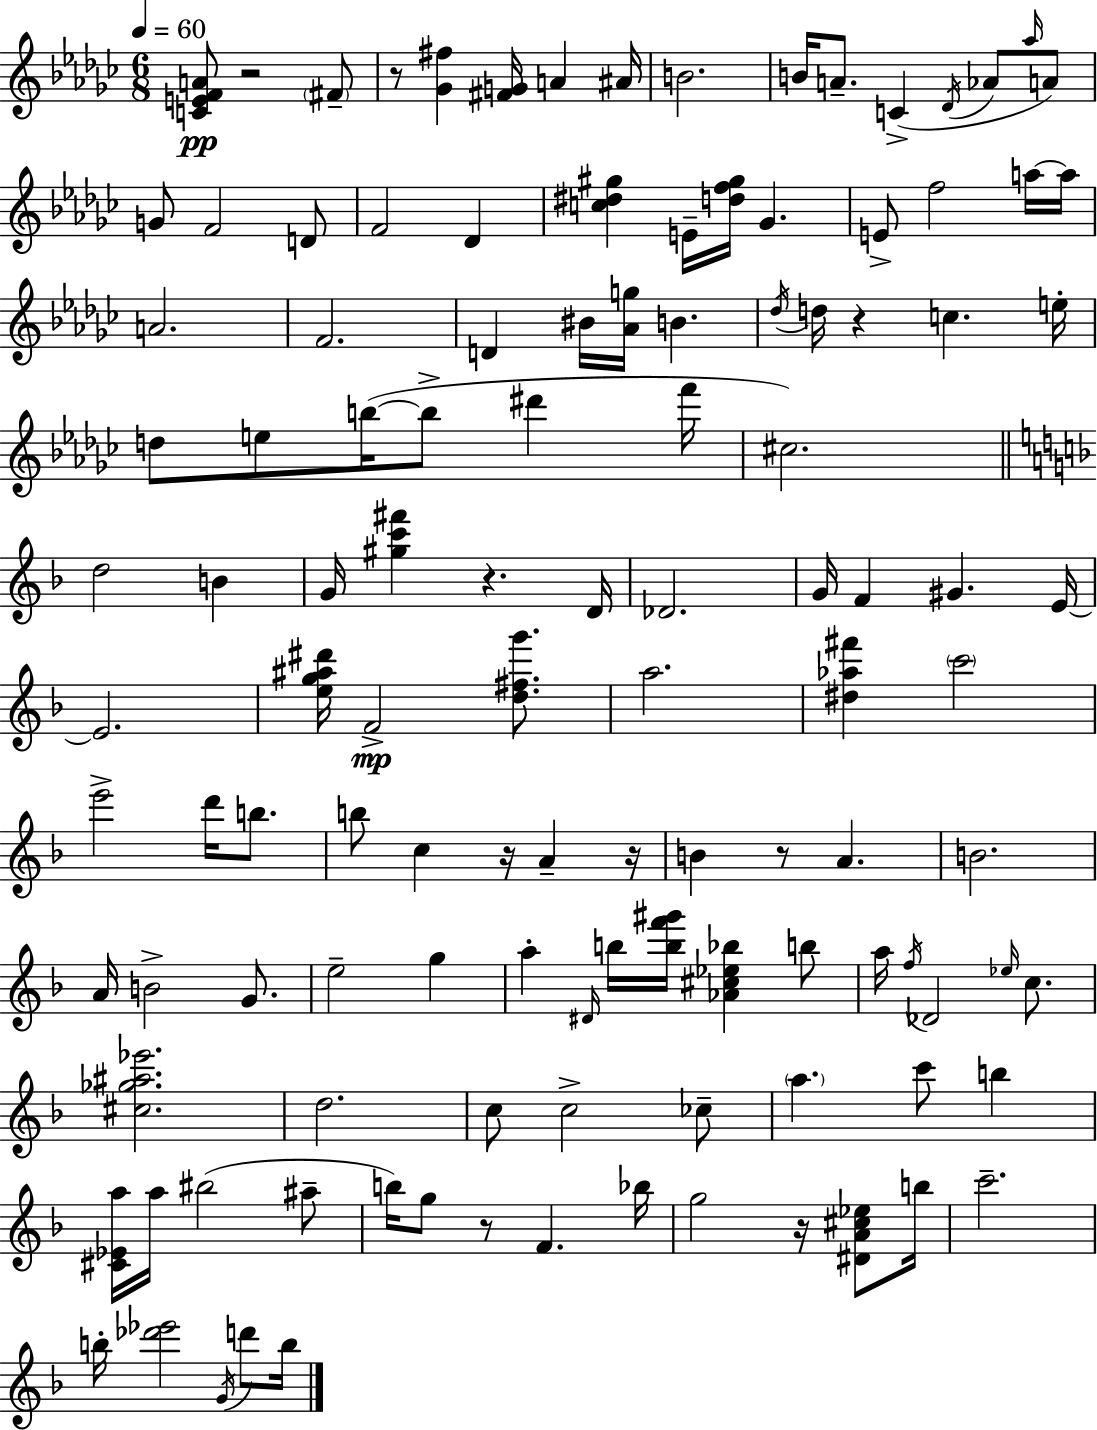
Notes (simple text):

[C4,E4,F4,A4]/e R/h F#4/e R/e [Gb4,F#5]/q [F#4,G4]/s A4/q A#4/s B4/h. B4/s A4/e. C4/q {Db4/s} Ab4/e {Ab5/s} A4/e G4/e F4/h D4/e F4/h Db4/q [C5,D#5,G#5]/q E4/s [D5,F5,G#5]/s Gb4/q. E4/e F5/h A5/s A5/s A4/h. F4/h. D4/q B#4/s [Ab4,G5]/s B4/q. {Db5/s} D5/s R/q C5/q. E5/s D5/e E5/e B5/s B5/e D#6/q F6/s C#5/h. D5/h B4/q G4/s [G#5,C6,F#6]/q R/q. D4/s Db4/h. G4/s F4/q G#4/q. E4/s E4/h. [E5,G5,A#5,D#6]/s F4/h [D5,F#5,G6]/e. A5/h. [D#5,Ab5,F#6]/q C6/h E6/h D6/s B5/e. B5/e C5/q R/s A4/q R/s B4/q R/e A4/q. B4/h. A4/s B4/h G4/e. E5/h G5/q A5/q {D#4/s} B5/s [B5,F6,G#6]/s [Ab4,C#5,Eb5,Bb5]/q B5/e A5/s {F5/s} Db4/h {Eb5/s} C5/e. [C#5,Gb5,A#5,Eb6]/h. D5/h. C5/e C5/h Cb5/e A5/q. C6/e B5/q [C#4,Eb4,A5]/s A5/s B#5/h A#5/e B5/s G5/e R/e F4/q. Bb5/s G5/h R/s [D#4,A4,C#5,Eb5]/e B5/s C6/h. B5/s [Db6,Eb6]/h {G4/s} D6/e B5/s